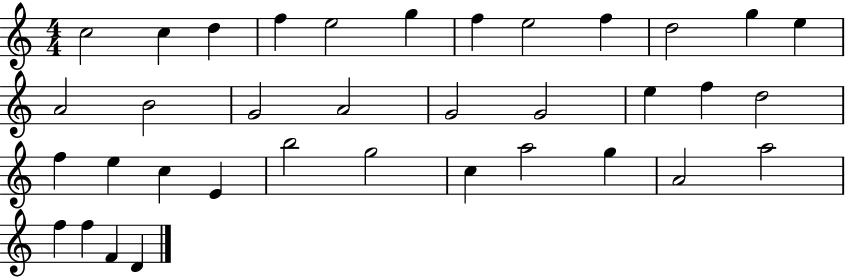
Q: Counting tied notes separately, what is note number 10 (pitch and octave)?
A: D5